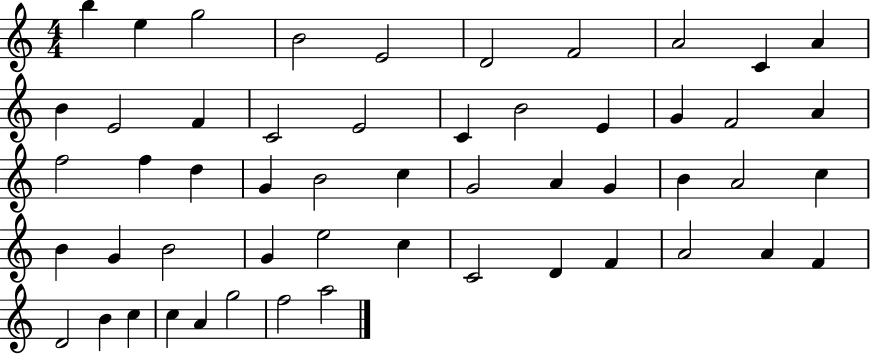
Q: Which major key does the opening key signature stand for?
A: C major